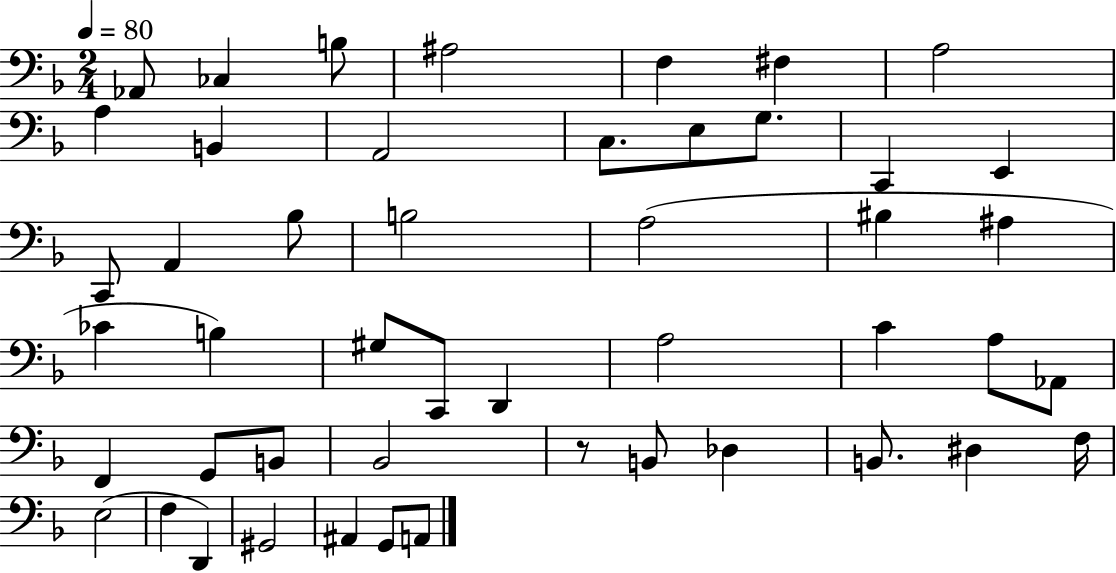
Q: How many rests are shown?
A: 1